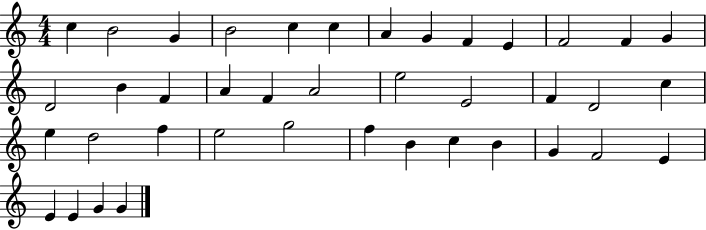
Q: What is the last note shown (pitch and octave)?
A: G4